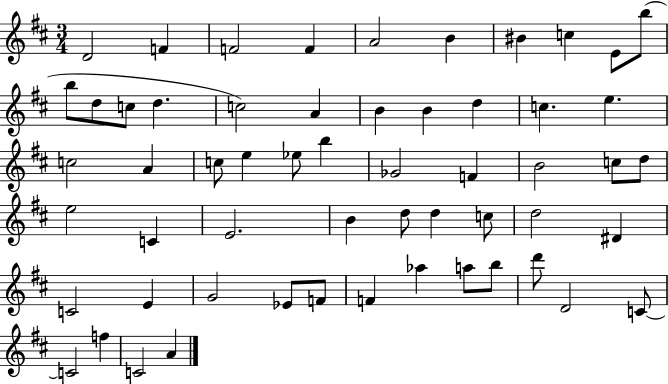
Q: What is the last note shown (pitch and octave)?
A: A4